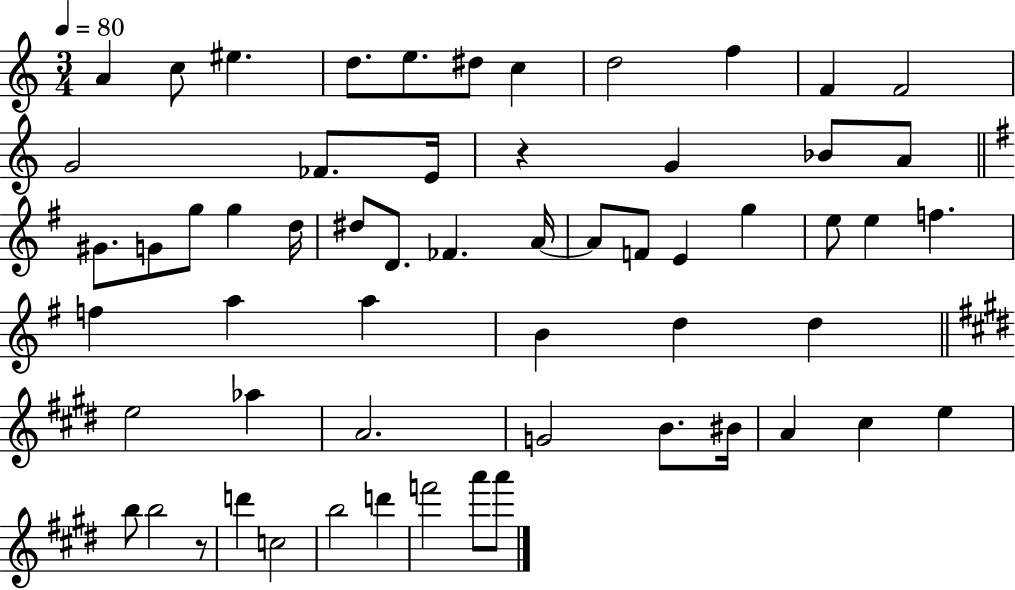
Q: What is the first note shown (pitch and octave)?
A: A4